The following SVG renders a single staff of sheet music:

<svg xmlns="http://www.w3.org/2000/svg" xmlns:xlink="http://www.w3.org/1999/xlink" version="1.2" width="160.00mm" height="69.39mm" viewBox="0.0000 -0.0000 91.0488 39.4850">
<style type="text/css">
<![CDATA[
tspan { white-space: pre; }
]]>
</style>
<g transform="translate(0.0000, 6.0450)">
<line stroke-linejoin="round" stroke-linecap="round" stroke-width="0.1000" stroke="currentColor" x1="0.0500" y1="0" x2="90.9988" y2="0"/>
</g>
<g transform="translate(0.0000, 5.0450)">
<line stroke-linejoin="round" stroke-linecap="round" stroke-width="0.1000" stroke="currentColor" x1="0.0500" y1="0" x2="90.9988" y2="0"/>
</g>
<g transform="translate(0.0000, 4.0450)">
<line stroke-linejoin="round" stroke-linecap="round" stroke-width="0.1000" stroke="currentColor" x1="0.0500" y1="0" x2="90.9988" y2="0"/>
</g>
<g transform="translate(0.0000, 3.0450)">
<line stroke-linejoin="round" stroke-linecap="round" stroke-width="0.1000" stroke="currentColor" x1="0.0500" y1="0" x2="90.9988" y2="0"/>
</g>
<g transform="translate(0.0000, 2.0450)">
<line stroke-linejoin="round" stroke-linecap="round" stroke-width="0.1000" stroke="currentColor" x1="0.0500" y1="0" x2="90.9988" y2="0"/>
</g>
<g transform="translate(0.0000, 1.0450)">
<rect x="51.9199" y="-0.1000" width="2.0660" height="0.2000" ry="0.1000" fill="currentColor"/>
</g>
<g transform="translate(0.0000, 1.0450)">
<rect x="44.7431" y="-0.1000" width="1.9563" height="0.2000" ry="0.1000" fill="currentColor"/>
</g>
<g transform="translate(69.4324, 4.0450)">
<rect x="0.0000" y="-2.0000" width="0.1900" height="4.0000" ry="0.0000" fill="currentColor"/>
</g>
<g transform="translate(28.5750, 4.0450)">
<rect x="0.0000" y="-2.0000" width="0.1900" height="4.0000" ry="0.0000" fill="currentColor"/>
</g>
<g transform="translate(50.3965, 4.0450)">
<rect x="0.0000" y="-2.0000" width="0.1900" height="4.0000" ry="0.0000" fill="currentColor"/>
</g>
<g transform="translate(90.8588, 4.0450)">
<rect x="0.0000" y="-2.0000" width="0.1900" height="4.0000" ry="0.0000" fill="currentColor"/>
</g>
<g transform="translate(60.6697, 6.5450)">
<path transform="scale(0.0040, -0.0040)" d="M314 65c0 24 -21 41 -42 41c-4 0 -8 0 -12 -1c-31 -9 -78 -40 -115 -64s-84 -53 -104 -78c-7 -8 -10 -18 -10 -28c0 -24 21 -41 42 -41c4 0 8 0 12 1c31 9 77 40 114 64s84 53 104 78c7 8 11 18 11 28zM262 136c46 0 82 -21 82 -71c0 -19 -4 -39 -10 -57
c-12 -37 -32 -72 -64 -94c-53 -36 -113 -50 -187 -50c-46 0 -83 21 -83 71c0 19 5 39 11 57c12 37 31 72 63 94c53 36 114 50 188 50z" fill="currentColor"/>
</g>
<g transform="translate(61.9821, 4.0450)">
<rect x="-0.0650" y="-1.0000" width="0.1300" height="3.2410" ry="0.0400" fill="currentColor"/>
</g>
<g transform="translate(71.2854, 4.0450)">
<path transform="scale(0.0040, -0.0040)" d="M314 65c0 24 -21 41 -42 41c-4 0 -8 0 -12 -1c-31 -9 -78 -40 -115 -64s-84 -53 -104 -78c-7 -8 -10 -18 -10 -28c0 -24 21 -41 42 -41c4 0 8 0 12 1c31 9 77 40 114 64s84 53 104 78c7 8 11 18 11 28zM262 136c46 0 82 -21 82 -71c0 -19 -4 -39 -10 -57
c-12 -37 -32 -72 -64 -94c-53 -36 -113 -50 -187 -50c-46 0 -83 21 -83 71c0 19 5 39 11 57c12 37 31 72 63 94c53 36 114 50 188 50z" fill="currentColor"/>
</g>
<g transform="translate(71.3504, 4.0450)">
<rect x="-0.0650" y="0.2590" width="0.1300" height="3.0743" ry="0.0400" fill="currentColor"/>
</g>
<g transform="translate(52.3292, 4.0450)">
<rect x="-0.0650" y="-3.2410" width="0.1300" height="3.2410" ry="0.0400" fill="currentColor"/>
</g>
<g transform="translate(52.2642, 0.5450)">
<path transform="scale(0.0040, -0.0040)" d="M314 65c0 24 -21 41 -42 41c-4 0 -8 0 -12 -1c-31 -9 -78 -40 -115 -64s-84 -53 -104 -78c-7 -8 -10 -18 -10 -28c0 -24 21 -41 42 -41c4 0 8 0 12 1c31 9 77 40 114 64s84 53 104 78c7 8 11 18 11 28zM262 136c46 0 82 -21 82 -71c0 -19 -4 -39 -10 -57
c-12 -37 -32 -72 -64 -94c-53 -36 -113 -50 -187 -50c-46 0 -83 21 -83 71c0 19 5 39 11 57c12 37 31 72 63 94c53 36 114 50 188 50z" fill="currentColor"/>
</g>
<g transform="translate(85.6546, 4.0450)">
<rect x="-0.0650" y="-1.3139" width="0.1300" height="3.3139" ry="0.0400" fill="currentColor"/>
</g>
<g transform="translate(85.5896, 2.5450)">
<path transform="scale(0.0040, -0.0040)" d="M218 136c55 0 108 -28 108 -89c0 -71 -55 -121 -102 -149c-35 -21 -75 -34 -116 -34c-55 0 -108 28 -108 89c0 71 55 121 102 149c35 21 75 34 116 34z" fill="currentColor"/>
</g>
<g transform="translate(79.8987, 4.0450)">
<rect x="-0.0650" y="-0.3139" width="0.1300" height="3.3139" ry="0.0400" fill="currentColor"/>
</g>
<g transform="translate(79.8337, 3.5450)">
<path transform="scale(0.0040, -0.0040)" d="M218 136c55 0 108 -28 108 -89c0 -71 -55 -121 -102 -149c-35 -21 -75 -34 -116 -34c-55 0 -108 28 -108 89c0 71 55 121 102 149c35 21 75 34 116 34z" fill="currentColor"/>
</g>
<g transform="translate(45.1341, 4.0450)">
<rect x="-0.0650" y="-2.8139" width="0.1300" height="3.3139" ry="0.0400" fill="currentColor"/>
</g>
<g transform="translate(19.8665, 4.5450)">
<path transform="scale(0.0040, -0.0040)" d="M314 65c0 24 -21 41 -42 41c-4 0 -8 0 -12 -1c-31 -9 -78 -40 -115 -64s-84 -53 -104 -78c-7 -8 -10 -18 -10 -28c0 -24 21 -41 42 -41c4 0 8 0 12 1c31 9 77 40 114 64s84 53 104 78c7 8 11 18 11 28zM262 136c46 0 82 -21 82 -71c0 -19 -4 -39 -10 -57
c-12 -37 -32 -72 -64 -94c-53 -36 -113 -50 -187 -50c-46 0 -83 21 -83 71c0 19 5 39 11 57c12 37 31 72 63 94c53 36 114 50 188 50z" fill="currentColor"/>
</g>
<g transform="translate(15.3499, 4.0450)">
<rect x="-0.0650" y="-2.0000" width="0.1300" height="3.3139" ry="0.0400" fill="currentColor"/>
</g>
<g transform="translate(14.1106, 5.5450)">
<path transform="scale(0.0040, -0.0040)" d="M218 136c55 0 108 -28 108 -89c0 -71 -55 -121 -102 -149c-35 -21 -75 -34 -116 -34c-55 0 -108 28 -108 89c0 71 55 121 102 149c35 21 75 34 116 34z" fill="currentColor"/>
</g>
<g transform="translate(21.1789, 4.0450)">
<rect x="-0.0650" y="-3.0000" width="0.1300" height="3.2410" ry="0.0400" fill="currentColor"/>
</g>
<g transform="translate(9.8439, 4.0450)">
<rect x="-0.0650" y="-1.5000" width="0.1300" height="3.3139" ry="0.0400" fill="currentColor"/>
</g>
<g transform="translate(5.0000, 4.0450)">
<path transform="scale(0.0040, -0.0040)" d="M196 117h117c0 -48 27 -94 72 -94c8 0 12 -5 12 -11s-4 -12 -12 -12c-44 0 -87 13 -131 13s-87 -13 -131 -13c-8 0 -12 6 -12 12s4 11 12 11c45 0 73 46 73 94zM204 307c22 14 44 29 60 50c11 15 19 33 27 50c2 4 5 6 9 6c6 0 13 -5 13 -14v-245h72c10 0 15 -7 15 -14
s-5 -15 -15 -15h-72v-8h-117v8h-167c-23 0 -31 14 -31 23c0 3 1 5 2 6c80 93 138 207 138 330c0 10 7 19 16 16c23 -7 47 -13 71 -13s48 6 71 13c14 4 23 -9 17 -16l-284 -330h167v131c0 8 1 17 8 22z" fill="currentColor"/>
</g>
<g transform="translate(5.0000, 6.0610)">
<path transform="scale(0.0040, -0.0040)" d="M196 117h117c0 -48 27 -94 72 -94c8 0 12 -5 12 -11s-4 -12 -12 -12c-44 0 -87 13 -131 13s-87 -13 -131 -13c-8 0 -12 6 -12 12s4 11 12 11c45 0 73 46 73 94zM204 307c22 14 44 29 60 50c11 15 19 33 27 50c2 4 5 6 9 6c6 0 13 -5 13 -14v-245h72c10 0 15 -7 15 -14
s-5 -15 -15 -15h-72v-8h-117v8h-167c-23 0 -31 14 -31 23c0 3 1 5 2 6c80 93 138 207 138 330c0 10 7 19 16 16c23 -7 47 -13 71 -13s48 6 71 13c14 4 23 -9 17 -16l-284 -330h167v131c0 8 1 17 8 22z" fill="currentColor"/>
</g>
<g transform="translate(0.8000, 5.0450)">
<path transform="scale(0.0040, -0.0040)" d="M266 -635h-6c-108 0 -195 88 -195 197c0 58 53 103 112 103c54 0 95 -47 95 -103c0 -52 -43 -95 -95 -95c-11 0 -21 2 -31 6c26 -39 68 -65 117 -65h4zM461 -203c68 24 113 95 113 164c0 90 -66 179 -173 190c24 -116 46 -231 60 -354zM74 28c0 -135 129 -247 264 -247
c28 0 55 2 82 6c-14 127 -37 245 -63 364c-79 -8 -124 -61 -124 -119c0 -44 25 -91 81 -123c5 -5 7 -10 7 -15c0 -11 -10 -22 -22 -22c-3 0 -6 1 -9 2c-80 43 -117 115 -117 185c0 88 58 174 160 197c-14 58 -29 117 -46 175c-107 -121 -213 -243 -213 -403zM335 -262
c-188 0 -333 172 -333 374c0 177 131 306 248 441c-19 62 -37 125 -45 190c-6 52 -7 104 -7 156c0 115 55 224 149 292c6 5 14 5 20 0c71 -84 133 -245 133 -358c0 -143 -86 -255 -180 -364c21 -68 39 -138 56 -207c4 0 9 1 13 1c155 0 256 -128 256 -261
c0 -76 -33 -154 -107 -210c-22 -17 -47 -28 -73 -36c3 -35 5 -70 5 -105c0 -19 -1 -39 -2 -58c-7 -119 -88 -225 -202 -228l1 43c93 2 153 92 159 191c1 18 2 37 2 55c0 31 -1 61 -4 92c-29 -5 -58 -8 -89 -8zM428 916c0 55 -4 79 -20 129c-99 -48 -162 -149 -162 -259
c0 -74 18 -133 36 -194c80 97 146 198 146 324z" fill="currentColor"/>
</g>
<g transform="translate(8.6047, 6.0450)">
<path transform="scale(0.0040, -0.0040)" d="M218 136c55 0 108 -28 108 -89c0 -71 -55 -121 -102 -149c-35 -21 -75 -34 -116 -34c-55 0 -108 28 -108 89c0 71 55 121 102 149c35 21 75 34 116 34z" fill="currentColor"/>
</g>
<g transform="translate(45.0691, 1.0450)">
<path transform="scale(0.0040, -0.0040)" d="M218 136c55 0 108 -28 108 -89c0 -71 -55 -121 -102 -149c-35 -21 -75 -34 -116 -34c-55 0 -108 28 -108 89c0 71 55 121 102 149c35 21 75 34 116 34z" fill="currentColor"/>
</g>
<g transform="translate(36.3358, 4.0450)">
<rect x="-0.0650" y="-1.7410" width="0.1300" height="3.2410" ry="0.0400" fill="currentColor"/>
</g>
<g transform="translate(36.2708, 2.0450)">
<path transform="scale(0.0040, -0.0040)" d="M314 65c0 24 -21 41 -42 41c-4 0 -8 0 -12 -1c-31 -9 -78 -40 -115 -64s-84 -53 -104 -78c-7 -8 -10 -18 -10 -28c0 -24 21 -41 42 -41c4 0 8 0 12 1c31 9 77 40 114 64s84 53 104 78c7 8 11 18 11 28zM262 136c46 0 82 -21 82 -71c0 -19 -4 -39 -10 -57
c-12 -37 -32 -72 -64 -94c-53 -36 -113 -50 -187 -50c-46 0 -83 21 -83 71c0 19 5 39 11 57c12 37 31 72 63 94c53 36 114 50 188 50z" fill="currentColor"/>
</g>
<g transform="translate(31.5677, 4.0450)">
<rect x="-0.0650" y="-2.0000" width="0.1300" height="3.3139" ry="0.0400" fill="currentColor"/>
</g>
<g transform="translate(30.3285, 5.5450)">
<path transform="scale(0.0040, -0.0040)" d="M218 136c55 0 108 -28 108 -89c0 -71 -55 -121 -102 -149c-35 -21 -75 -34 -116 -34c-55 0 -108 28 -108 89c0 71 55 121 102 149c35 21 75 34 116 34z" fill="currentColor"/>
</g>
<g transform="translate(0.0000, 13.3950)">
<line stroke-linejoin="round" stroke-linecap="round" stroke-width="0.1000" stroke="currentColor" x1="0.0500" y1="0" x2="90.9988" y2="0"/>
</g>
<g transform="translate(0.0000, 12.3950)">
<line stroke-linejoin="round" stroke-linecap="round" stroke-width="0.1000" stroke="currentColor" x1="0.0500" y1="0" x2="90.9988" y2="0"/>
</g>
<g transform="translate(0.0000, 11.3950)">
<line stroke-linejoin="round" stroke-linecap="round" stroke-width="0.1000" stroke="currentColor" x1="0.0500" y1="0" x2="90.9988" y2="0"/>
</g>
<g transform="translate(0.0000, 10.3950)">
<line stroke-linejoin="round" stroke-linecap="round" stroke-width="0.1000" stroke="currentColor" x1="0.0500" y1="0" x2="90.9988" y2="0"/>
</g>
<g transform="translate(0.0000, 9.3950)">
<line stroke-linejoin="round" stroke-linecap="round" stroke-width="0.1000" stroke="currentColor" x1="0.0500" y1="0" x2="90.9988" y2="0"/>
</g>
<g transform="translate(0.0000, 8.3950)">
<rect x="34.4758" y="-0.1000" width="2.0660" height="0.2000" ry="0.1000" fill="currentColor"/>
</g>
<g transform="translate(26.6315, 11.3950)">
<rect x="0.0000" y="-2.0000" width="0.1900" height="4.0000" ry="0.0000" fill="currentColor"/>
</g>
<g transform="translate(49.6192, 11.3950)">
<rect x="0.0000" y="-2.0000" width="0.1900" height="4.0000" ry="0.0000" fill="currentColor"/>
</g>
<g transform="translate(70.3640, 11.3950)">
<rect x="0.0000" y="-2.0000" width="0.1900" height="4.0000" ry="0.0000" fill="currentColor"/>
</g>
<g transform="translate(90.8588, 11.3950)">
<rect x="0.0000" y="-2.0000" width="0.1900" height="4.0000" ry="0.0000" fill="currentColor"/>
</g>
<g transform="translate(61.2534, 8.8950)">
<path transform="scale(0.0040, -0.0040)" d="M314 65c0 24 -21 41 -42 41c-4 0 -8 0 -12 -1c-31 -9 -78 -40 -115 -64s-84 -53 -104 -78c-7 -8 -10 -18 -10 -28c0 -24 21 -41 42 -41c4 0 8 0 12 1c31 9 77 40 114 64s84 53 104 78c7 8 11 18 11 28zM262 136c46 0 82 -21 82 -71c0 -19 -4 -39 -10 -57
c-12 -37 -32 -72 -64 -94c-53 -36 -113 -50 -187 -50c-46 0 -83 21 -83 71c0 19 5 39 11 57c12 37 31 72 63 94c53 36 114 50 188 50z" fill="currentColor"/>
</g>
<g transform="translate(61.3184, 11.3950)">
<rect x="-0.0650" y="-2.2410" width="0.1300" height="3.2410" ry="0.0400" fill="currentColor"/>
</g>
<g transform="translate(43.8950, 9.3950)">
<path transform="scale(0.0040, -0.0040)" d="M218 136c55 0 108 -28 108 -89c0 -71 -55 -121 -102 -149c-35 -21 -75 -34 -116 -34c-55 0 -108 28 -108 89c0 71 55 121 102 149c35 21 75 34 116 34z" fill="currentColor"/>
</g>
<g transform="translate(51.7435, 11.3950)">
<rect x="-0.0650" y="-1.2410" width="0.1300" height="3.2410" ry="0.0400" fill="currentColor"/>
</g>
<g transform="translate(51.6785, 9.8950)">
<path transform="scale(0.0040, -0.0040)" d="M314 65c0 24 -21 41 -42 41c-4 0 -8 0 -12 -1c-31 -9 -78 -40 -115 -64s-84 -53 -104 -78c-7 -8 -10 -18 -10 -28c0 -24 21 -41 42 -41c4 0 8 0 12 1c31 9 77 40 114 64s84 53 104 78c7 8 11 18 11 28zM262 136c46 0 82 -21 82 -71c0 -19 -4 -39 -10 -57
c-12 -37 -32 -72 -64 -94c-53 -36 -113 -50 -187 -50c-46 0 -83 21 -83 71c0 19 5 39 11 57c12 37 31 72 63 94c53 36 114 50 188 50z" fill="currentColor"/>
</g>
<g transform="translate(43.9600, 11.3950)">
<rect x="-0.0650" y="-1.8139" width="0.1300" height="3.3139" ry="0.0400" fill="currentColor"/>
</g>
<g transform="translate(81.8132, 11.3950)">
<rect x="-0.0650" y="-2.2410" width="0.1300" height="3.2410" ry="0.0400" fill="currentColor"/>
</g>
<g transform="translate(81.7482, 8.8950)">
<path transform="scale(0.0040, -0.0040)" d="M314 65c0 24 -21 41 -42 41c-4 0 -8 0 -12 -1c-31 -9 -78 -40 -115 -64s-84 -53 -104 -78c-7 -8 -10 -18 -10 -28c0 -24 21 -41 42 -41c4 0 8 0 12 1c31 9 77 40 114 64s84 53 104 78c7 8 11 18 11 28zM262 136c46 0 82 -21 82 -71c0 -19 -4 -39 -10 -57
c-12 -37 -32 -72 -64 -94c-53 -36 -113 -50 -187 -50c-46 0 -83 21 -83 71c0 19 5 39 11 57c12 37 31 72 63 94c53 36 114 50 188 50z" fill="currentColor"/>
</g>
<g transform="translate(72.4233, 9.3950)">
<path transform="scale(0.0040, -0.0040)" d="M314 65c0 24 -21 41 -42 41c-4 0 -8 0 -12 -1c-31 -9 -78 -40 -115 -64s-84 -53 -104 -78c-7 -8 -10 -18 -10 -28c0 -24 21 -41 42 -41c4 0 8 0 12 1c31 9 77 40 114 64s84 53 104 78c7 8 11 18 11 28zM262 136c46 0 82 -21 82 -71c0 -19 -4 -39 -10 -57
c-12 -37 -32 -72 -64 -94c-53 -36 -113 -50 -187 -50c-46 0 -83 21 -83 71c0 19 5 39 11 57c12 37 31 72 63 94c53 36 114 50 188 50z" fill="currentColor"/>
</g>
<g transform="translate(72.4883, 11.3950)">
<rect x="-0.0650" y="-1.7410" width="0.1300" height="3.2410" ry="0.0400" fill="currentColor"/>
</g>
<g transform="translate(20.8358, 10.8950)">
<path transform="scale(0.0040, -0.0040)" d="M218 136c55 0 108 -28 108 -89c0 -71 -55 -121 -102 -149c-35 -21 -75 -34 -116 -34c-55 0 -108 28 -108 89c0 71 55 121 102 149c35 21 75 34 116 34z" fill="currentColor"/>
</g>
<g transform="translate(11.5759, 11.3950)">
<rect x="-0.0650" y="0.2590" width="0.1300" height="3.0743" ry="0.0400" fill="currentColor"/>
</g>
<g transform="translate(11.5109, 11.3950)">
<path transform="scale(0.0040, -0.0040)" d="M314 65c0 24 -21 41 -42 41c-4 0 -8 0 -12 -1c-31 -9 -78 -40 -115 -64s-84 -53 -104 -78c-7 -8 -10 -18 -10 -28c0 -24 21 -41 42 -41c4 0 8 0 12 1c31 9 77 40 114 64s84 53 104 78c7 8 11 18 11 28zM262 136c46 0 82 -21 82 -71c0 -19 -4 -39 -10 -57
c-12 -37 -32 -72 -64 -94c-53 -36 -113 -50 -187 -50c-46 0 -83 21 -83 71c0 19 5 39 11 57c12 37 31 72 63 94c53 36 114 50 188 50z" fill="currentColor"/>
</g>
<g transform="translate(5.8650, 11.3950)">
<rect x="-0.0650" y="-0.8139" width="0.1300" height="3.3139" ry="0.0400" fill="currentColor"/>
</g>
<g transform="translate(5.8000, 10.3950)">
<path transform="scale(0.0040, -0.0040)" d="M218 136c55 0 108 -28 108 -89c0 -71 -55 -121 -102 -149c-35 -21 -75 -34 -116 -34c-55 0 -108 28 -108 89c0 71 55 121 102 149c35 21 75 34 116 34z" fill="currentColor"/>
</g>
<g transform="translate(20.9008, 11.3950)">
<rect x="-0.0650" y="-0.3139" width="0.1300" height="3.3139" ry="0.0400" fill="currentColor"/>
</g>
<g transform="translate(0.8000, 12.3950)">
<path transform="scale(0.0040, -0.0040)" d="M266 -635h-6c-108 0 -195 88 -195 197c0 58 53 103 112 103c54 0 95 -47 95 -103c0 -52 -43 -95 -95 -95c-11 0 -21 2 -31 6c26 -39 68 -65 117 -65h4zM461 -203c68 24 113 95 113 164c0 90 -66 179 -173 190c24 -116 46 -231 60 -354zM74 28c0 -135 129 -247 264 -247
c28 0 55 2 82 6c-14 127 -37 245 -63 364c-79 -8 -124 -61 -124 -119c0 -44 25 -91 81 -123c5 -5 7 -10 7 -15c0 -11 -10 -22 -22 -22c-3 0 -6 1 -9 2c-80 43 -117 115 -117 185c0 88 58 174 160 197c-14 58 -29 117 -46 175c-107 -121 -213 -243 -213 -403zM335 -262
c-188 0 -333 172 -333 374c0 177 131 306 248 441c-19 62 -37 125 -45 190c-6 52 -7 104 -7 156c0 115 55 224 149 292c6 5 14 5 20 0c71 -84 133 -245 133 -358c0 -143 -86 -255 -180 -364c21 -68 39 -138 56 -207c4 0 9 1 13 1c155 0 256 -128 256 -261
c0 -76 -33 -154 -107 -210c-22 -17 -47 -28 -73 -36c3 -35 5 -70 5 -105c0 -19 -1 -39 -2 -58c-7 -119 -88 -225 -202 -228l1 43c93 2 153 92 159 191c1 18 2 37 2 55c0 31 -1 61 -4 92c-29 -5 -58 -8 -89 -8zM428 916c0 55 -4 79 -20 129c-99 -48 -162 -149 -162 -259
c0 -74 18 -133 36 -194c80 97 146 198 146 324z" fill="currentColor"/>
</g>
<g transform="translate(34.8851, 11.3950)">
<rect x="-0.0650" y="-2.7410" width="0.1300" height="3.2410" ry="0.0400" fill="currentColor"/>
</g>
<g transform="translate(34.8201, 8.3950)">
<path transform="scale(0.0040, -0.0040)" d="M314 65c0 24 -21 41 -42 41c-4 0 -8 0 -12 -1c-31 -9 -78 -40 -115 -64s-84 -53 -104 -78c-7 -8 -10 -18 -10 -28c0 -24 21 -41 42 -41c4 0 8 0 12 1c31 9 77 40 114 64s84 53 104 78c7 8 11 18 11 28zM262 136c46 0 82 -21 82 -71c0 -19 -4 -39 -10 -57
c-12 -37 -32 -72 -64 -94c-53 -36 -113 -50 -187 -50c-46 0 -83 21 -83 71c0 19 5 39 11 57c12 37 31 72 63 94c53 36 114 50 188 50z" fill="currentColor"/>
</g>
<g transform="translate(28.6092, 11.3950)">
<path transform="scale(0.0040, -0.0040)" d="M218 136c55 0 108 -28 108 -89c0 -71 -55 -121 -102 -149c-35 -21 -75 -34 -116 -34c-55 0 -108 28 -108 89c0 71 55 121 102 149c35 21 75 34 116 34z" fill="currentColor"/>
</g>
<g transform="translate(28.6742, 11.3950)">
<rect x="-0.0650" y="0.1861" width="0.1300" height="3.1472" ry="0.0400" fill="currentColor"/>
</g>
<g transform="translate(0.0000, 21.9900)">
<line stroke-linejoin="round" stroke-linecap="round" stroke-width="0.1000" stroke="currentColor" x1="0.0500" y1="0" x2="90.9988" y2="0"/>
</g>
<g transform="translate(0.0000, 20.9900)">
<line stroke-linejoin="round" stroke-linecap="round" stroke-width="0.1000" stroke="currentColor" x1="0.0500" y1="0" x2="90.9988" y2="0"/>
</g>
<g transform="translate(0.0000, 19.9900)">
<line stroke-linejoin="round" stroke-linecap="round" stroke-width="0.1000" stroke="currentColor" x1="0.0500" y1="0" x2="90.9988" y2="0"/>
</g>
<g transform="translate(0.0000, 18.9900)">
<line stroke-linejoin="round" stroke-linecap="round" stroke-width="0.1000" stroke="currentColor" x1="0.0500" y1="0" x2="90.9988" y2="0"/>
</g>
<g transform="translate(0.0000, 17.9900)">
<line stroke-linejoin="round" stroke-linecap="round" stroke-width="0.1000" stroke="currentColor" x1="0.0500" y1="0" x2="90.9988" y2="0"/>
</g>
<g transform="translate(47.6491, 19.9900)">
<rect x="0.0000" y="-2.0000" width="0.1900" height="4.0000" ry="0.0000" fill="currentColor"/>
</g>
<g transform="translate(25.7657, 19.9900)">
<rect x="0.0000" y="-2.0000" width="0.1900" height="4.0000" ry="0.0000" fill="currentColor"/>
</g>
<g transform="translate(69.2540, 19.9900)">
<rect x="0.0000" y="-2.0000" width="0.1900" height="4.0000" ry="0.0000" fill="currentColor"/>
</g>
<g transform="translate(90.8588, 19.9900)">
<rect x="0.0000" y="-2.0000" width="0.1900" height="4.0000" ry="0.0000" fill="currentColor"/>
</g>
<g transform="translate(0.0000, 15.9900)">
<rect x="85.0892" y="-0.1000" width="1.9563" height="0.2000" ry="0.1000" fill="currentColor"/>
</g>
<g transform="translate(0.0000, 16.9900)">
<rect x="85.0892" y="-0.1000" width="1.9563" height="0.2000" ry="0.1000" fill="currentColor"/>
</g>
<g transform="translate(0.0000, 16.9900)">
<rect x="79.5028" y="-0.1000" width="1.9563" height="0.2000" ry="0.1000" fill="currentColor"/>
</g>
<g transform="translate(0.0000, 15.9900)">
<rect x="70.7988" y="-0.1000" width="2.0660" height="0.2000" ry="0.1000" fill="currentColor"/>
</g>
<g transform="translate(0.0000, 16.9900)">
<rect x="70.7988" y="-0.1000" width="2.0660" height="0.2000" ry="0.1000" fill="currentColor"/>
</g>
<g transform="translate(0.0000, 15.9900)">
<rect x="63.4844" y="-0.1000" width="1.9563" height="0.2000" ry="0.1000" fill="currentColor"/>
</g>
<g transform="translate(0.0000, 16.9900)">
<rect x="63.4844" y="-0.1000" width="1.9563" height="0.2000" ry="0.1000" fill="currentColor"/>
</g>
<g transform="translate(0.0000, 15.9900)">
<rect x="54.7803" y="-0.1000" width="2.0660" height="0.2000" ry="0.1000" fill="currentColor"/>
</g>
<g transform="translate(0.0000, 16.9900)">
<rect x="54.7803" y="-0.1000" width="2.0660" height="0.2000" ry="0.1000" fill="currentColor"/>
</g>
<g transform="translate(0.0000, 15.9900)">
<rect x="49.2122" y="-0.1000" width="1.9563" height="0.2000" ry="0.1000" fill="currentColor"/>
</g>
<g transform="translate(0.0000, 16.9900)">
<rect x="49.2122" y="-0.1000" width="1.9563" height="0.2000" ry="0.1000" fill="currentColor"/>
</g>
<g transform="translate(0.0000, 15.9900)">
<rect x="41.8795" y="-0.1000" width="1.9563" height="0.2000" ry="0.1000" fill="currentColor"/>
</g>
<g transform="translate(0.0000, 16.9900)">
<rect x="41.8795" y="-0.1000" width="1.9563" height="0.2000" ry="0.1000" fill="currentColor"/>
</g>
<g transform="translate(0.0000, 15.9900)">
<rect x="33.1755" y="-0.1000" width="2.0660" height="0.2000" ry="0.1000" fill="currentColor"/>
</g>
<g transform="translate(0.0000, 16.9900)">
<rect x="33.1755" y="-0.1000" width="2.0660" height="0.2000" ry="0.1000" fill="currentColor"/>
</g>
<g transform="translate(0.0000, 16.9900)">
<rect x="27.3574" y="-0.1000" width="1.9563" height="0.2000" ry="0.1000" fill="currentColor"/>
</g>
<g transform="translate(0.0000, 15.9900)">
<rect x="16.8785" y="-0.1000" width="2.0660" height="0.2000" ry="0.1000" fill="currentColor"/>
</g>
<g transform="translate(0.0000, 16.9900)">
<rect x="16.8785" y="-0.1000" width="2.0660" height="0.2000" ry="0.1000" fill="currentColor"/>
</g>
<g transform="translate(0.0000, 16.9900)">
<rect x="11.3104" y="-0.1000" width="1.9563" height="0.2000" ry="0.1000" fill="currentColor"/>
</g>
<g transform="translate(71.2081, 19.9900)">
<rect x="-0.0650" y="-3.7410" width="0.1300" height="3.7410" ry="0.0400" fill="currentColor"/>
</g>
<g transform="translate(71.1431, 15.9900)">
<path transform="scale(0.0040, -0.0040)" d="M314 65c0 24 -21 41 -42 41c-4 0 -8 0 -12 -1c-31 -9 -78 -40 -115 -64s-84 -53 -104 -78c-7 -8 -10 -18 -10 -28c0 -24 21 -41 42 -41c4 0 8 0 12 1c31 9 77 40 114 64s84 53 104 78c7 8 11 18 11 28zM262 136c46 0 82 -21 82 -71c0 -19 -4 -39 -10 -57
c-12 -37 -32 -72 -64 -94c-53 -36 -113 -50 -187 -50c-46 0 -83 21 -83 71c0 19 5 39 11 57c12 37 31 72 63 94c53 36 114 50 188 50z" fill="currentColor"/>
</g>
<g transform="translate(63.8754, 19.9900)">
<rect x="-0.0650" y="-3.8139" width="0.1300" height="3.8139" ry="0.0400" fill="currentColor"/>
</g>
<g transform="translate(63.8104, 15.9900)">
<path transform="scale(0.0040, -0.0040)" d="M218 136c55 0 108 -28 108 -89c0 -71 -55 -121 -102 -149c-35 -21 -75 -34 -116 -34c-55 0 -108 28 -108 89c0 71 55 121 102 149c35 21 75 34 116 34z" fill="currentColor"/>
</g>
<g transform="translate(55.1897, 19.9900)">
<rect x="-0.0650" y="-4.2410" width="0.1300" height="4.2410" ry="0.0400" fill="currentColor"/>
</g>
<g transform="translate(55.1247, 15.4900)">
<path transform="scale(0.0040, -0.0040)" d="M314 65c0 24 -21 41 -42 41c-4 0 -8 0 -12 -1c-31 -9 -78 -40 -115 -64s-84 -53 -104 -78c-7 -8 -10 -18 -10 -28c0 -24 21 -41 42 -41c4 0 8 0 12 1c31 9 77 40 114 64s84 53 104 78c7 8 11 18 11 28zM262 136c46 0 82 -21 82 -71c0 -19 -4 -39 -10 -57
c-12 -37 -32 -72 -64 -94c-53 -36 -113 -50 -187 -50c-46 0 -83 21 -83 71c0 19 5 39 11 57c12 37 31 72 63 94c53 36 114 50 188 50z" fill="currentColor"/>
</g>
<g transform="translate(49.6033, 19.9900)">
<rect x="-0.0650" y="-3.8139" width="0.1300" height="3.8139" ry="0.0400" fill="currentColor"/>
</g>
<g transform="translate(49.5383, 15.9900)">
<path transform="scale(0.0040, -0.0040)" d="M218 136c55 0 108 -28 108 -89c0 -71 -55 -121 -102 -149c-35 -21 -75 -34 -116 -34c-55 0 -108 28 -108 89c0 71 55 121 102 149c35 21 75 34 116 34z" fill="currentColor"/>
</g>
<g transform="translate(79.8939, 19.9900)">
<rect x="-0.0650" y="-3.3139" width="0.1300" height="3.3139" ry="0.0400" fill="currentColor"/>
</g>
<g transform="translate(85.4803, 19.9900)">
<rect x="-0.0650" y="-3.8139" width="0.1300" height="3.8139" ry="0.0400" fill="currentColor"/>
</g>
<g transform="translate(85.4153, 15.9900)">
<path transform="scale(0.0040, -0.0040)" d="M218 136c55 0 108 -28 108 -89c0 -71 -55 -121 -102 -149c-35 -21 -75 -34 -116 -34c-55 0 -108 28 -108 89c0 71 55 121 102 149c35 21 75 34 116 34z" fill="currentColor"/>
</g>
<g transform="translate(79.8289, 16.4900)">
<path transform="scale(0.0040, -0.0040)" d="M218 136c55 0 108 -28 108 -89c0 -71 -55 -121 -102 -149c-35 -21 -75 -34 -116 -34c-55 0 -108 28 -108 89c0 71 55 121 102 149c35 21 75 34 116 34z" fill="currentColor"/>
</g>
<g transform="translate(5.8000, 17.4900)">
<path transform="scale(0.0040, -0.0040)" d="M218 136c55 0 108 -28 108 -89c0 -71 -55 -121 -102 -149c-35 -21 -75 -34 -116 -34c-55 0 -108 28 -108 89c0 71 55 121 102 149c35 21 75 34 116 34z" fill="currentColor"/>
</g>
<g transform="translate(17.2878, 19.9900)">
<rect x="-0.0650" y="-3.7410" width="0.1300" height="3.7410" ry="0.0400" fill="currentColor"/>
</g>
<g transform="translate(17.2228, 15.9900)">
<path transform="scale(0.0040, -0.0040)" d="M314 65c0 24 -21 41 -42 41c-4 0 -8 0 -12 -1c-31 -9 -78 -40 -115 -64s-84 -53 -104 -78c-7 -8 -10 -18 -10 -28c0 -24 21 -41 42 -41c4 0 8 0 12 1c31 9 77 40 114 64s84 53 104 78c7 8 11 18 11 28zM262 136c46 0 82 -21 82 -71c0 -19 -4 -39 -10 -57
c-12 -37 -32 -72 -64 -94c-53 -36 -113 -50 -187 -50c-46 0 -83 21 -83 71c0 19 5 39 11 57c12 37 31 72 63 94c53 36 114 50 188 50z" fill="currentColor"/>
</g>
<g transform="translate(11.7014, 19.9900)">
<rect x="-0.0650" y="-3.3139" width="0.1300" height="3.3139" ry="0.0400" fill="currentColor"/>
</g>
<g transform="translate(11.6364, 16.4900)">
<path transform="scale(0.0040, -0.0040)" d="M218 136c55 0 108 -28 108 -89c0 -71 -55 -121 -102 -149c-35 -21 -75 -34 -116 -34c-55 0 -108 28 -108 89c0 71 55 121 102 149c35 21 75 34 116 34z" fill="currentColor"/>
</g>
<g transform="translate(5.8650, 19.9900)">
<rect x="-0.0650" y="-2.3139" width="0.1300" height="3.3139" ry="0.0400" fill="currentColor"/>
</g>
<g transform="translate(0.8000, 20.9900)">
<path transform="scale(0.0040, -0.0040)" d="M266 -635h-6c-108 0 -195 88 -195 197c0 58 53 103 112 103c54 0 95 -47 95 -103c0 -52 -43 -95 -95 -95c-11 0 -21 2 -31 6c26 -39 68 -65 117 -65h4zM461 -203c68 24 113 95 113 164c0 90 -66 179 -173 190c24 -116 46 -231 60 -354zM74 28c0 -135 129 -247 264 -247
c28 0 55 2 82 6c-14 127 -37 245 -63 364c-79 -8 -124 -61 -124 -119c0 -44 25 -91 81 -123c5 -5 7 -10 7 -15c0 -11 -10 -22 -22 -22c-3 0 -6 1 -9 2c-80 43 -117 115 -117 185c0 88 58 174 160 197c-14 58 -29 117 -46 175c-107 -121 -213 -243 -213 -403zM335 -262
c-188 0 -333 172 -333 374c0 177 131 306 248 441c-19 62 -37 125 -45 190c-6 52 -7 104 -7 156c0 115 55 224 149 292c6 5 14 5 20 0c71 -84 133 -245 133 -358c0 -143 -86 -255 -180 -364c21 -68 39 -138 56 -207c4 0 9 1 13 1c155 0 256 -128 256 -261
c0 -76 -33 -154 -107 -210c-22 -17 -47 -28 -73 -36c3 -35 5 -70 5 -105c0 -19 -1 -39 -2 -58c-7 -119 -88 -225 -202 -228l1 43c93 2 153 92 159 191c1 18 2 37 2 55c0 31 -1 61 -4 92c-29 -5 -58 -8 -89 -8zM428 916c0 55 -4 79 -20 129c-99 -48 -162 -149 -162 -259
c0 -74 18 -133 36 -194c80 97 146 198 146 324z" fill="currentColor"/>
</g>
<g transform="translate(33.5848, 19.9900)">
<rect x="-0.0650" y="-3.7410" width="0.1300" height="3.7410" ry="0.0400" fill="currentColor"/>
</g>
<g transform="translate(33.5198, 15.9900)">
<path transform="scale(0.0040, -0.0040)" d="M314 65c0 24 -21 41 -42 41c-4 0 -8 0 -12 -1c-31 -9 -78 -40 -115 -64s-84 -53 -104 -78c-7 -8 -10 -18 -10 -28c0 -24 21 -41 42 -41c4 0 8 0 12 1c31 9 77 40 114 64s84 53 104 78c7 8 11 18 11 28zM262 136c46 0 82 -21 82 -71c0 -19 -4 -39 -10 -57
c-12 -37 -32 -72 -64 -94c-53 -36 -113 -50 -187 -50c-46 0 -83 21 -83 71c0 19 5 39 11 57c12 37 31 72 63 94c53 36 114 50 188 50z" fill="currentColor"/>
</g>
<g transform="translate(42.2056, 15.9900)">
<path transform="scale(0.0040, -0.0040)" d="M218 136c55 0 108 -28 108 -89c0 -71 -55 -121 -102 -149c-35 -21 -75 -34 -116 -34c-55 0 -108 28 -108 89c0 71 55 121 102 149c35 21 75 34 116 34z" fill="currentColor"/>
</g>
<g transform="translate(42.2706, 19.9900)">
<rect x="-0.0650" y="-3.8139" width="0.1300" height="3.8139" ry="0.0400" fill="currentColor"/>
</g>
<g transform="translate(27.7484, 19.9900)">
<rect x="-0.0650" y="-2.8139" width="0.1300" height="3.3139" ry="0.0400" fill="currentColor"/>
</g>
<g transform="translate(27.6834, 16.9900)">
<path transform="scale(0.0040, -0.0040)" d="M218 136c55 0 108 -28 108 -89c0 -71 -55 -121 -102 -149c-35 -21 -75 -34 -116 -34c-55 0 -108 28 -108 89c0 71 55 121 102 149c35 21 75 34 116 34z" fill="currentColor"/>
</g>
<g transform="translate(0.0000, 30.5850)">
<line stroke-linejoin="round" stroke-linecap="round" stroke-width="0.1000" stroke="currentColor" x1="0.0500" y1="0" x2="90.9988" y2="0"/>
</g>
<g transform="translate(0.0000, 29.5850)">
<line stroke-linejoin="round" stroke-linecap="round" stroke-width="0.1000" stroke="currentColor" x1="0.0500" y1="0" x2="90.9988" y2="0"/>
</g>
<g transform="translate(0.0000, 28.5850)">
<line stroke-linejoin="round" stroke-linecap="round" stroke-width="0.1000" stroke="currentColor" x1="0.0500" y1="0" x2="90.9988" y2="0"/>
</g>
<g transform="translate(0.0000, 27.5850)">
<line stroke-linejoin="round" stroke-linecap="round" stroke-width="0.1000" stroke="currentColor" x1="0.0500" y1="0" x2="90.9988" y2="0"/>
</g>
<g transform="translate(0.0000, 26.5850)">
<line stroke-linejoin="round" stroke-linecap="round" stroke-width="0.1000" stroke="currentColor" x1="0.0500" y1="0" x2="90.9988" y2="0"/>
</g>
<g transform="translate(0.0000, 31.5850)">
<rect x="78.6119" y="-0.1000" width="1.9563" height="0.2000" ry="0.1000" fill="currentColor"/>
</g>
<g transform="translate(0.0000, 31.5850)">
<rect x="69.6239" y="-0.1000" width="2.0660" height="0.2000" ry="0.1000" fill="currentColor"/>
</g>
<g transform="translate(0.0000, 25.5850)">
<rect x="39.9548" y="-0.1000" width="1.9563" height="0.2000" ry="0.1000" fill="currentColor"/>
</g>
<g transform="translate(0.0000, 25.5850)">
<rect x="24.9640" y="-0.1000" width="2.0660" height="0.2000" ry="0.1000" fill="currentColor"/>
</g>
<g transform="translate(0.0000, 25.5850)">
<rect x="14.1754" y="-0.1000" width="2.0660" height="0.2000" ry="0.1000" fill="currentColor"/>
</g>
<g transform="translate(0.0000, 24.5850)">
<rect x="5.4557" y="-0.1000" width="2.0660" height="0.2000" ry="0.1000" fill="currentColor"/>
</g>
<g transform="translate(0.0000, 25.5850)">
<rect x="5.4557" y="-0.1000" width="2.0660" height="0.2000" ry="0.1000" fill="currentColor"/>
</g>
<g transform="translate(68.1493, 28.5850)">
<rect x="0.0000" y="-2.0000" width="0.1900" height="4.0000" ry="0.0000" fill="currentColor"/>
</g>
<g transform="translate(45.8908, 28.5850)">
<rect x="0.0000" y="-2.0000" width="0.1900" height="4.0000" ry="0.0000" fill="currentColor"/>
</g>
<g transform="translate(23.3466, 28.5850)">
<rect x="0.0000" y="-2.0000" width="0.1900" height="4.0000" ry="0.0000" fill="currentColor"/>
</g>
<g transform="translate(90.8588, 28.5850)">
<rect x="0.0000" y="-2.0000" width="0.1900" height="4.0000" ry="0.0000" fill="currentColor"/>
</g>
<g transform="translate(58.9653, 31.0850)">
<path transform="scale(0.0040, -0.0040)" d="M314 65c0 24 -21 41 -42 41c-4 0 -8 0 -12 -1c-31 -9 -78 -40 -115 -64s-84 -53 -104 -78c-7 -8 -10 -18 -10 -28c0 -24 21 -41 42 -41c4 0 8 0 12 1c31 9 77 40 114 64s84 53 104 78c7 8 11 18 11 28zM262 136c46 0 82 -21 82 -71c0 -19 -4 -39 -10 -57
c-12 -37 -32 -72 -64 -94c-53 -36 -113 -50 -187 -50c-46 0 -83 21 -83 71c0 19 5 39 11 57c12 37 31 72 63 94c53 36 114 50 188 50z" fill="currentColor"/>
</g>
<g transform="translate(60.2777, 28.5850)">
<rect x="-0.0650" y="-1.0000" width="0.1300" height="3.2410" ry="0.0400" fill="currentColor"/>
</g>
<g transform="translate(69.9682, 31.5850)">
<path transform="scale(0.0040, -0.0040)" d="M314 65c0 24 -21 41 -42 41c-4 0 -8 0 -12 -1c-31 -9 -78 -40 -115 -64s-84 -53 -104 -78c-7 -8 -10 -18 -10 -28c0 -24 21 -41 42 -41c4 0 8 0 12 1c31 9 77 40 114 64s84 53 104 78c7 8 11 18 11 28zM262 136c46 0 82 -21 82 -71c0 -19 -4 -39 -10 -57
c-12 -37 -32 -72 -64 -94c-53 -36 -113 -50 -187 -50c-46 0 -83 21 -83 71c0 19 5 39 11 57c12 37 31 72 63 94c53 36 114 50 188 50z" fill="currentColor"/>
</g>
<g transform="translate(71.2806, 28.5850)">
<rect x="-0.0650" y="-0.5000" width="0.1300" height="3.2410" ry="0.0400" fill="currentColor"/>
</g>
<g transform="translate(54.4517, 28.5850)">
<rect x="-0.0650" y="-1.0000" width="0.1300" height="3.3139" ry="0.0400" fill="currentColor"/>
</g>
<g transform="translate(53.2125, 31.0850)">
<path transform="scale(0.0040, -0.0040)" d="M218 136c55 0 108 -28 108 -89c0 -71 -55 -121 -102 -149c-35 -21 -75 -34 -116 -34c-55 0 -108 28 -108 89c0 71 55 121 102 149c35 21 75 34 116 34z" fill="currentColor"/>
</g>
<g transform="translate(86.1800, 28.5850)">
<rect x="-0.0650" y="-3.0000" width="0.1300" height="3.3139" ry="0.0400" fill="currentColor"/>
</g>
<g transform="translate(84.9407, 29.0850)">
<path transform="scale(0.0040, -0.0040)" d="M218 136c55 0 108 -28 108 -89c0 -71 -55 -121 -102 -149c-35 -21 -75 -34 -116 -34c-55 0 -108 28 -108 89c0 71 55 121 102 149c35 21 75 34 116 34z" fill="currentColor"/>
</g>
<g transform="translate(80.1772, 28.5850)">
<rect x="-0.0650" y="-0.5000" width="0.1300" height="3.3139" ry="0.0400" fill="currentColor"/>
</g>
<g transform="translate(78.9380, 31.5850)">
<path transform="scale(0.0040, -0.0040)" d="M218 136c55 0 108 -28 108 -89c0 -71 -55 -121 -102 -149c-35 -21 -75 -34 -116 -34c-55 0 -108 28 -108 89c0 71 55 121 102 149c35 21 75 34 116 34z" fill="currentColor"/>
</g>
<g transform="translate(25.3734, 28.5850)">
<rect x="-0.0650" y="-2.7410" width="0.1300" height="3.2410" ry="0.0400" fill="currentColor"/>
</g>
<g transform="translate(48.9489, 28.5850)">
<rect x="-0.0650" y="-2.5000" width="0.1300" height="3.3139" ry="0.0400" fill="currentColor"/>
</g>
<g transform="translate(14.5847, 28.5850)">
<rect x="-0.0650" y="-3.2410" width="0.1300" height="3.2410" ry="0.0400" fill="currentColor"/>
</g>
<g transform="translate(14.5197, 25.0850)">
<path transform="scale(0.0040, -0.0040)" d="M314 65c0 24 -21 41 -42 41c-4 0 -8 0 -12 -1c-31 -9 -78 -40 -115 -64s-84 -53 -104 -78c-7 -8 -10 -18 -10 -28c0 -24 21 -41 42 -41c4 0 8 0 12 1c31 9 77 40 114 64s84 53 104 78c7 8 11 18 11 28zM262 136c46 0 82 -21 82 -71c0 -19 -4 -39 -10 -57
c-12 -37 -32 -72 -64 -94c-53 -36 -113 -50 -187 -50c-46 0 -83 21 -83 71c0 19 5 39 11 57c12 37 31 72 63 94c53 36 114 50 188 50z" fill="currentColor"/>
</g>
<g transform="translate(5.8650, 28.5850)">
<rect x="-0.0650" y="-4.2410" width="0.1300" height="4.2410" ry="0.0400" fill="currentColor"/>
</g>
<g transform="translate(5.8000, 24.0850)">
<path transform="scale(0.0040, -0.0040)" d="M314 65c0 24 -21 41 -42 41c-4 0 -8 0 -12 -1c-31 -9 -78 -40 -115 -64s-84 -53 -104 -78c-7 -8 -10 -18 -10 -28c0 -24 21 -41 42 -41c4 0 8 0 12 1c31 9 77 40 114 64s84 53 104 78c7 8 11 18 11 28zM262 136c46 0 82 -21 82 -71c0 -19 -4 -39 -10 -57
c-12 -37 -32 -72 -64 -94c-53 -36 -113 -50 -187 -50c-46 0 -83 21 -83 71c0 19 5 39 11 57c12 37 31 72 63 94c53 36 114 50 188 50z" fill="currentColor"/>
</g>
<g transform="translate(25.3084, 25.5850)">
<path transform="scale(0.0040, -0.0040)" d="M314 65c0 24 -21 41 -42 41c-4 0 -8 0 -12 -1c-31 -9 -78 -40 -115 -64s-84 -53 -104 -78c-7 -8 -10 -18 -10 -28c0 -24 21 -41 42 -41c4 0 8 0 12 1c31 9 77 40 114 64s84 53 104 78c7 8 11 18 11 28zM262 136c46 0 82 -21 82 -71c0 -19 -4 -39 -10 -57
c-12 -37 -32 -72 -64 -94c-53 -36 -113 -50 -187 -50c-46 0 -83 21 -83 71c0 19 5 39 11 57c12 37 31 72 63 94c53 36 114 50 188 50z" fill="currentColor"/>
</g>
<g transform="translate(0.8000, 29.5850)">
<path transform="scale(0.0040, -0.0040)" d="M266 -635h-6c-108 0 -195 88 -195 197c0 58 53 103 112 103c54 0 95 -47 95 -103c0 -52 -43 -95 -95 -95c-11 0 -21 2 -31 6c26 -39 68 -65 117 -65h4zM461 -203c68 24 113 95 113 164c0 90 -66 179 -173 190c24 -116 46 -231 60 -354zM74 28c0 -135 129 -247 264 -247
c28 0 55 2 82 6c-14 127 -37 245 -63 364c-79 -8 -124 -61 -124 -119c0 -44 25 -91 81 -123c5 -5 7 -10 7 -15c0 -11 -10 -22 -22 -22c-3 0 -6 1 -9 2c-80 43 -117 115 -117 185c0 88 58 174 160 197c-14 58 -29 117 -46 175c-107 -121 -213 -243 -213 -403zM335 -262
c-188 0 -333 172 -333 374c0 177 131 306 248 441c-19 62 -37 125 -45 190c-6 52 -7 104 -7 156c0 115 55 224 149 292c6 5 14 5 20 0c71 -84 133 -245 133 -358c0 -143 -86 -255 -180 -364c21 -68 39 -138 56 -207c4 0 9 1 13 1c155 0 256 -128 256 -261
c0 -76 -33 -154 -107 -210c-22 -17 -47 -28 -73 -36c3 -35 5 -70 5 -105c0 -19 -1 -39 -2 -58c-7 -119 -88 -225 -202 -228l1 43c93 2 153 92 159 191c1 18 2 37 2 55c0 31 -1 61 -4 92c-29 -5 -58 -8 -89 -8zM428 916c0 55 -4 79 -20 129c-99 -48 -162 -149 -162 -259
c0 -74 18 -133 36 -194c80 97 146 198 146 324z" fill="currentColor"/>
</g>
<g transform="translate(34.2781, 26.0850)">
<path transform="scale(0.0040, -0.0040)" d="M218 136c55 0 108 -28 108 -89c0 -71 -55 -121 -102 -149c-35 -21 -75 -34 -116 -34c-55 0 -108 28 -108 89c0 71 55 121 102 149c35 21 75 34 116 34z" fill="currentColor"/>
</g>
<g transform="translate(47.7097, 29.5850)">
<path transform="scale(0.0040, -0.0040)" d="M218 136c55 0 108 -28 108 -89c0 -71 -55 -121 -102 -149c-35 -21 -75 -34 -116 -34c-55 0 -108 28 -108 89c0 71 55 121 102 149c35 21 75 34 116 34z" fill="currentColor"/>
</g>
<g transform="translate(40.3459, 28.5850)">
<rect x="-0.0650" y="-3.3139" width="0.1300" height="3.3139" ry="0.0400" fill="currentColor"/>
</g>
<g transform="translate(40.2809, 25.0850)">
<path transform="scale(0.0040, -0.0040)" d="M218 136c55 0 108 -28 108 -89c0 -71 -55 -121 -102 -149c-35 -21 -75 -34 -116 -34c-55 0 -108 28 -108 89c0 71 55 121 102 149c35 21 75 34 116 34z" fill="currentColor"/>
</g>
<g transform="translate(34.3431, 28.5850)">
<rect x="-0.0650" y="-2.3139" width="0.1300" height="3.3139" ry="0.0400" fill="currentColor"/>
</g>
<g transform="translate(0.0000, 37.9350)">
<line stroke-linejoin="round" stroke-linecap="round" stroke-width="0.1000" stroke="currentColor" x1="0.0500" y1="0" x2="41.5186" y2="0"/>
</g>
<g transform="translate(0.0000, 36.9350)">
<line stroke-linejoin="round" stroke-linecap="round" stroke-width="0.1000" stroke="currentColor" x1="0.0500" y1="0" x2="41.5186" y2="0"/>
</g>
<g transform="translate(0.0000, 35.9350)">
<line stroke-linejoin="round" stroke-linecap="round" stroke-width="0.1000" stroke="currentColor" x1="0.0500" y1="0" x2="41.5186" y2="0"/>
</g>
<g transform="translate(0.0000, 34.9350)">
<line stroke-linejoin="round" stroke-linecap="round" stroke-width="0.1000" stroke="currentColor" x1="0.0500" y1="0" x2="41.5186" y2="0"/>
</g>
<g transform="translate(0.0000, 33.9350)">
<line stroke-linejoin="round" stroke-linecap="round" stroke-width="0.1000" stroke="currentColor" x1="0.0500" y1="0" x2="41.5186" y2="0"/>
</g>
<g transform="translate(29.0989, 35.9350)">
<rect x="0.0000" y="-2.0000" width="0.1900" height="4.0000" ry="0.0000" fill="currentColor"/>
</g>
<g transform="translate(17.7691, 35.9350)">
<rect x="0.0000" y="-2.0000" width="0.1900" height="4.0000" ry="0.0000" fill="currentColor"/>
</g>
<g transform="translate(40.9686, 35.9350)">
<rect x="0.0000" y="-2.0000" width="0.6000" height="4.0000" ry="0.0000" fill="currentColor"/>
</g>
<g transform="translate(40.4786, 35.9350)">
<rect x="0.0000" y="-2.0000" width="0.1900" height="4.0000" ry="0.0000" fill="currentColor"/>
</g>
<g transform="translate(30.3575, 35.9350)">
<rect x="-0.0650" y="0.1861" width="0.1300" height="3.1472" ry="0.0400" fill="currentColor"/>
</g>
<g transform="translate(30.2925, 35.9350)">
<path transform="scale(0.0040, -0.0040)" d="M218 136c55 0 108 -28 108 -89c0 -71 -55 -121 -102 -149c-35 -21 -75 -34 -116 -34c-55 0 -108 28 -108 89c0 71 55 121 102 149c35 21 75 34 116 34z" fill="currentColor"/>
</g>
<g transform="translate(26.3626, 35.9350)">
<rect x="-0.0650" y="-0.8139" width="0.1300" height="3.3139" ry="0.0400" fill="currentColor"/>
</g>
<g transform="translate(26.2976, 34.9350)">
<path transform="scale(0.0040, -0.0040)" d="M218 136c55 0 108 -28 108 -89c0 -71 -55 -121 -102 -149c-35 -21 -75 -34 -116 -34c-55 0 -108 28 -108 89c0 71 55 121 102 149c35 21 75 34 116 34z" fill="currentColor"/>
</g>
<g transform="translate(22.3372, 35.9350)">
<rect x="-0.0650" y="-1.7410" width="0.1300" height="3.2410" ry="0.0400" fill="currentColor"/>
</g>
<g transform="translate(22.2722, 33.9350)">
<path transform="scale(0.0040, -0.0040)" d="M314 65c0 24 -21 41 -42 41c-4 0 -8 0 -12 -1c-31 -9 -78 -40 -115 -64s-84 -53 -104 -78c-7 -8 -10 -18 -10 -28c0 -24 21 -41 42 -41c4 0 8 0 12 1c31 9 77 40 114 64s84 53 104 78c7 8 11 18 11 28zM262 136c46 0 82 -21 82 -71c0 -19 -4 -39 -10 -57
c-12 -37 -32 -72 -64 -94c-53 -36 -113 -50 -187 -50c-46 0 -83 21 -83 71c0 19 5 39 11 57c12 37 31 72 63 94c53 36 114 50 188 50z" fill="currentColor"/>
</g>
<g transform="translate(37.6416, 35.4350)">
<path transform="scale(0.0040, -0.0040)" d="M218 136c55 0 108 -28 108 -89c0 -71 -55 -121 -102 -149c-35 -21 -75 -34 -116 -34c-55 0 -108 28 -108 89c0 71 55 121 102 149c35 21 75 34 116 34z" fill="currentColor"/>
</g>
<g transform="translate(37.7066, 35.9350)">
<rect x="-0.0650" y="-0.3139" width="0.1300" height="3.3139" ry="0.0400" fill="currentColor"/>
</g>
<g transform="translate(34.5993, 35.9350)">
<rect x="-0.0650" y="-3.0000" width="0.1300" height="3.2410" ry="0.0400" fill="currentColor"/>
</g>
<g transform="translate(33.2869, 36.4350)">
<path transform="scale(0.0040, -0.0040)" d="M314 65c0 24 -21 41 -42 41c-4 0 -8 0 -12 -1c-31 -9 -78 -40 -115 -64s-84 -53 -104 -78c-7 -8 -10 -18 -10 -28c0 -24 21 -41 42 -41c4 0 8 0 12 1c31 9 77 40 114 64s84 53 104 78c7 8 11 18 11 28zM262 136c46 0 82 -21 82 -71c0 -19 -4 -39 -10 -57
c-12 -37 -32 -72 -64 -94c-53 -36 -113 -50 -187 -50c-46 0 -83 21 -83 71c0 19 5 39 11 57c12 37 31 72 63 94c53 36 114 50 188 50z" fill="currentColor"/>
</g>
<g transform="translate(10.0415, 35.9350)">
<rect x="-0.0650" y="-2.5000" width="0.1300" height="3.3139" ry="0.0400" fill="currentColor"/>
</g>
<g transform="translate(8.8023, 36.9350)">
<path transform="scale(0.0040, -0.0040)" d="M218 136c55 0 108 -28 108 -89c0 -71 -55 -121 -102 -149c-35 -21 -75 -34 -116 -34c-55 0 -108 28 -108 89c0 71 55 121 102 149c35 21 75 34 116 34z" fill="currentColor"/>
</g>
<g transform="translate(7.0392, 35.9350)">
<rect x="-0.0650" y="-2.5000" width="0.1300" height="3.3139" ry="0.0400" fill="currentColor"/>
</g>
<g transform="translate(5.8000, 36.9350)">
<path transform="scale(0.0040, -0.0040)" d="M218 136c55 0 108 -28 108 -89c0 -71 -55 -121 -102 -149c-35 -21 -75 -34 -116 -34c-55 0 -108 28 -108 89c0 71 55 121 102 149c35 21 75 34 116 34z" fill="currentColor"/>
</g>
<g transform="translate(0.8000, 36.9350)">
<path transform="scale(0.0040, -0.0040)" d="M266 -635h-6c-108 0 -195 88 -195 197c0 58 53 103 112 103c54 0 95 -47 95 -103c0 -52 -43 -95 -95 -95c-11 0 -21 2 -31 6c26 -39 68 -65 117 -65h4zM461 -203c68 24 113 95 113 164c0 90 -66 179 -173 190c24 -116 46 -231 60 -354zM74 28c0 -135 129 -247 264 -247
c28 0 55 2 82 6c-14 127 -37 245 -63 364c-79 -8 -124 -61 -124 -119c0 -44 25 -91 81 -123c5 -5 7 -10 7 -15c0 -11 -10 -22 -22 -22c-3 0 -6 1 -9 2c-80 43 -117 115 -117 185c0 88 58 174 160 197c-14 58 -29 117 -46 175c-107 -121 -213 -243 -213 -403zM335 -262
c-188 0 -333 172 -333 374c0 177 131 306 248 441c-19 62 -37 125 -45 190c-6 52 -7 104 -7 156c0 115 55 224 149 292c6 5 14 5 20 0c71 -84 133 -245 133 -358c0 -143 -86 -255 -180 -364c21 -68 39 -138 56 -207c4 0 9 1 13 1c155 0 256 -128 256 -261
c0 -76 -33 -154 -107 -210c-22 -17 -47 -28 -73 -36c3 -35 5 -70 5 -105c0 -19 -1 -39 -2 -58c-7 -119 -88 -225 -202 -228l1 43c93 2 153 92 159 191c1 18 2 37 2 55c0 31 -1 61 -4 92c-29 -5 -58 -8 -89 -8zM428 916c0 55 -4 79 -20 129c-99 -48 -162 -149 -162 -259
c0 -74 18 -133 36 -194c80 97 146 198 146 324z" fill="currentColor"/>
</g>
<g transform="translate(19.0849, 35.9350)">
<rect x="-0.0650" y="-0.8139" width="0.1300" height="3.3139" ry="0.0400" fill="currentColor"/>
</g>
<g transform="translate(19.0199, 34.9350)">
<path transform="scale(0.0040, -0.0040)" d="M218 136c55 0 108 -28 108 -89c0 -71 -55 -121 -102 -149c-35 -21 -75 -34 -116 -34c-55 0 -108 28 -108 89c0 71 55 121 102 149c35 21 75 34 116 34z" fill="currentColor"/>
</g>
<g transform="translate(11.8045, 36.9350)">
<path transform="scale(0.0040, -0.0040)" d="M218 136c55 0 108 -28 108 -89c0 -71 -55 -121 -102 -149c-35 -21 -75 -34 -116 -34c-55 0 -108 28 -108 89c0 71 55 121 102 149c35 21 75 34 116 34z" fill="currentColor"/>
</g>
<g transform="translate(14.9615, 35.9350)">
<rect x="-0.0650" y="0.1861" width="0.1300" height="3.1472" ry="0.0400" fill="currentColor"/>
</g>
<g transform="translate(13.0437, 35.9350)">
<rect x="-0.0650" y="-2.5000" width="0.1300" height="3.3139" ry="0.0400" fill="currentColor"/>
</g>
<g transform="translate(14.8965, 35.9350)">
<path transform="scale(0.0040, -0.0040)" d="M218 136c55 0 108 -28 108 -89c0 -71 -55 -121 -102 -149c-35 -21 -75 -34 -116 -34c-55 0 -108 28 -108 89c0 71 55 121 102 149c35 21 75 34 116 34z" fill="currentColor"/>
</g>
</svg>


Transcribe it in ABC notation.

X:1
T:
M:4/4
L:1/8
K:C
E2 F2 A4 | F2 f4 a2 | b4 D4 | B4 c2 e2 |
d2 B4 c2 | B2 a4 f2 | e4 g4 | f4 g4 |
g2 b2 c'4 | a2 c'4 c'2 | c'2 d'4 c'2 | c'4 b2 c'2 |
d'4 b4 | a4 g2 b2 | G2 D2 D4 | C4 C2 A2 |
G2 G2 G2 B2 | d2 f4 d2 | B2 A4 c2 |]